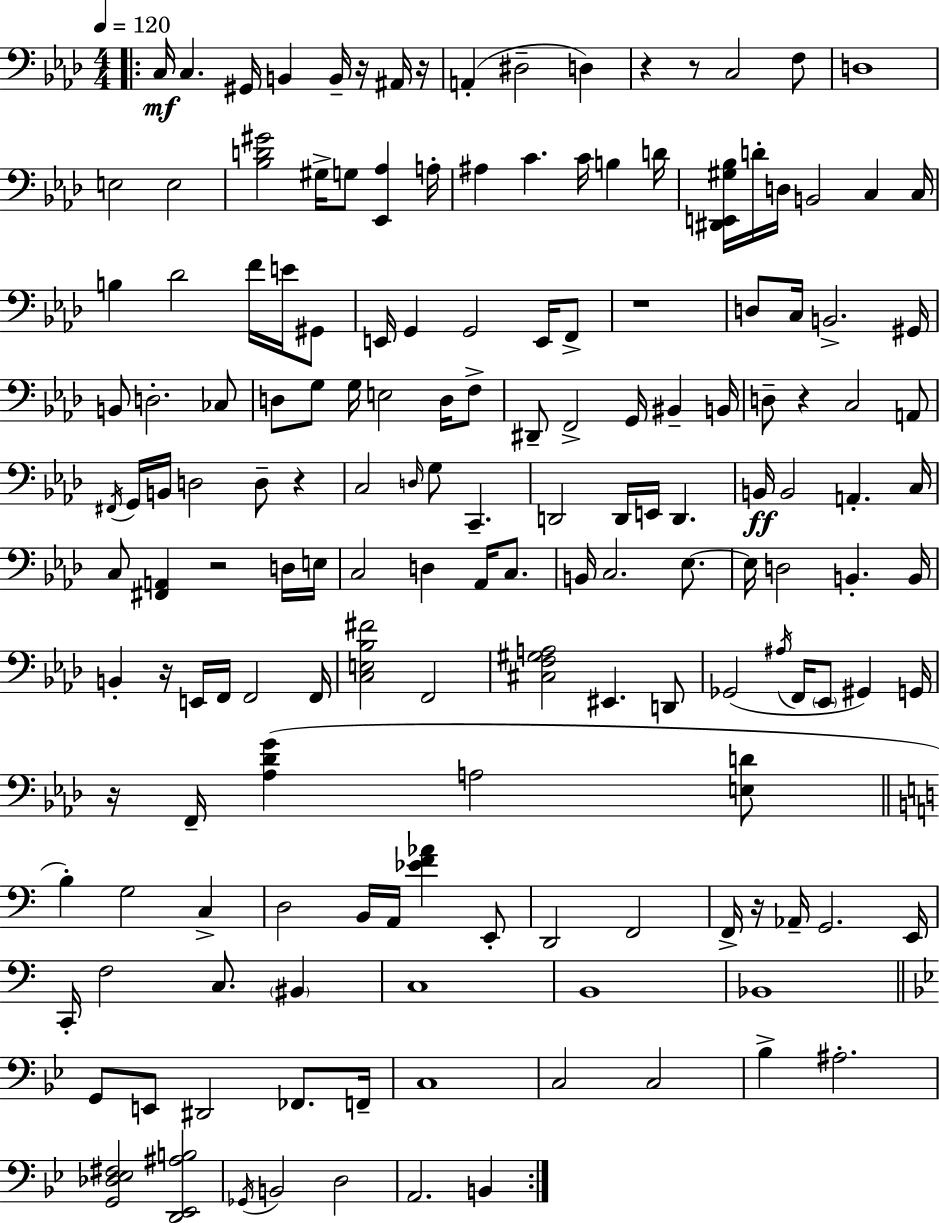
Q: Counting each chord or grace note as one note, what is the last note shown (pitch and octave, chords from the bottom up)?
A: B2